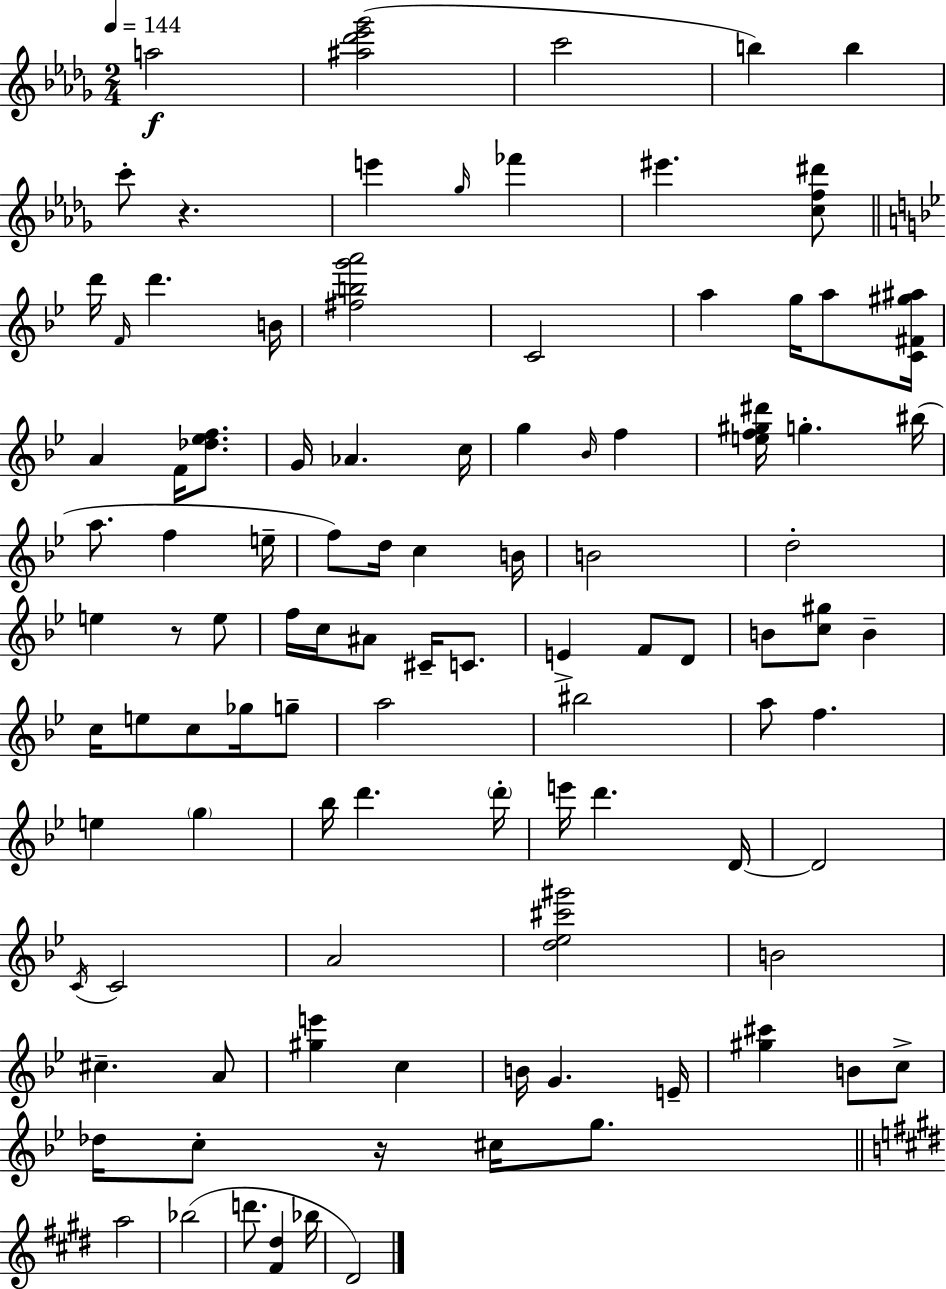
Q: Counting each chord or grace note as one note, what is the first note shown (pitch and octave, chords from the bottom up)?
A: A5